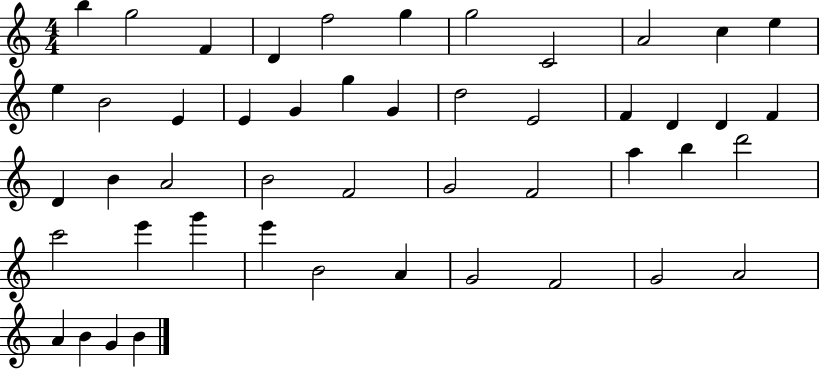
{
  \clef treble
  \numericTimeSignature
  \time 4/4
  \key c \major
  b''4 g''2 f'4 | d'4 f''2 g''4 | g''2 c'2 | a'2 c''4 e''4 | \break e''4 b'2 e'4 | e'4 g'4 g''4 g'4 | d''2 e'2 | f'4 d'4 d'4 f'4 | \break d'4 b'4 a'2 | b'2 f'2 | g'2 f'2 | a''4 b''4 d'''2 | \break c'''2 e'''4 g'''4 | e'''4 b'2 a'4 | g'2 f'2 | g'2 a'2 | \break a'4 b'4 g'4 b'4 | \bar "|."
}